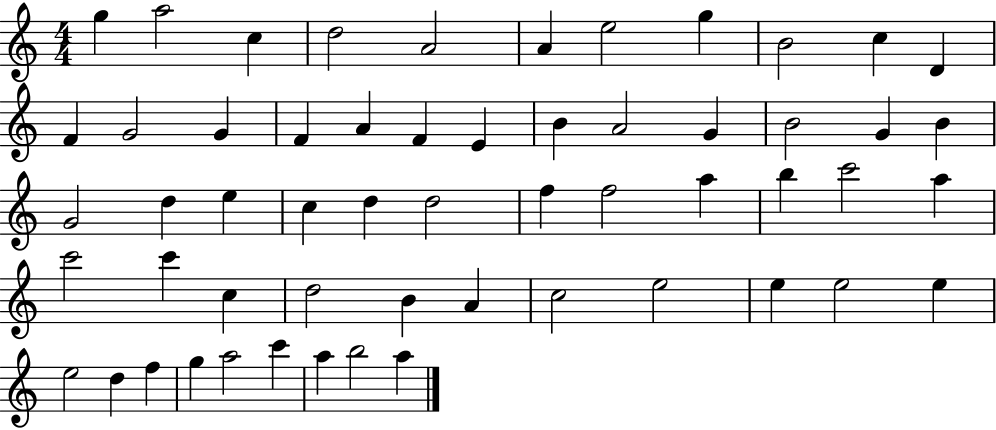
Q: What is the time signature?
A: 4/4